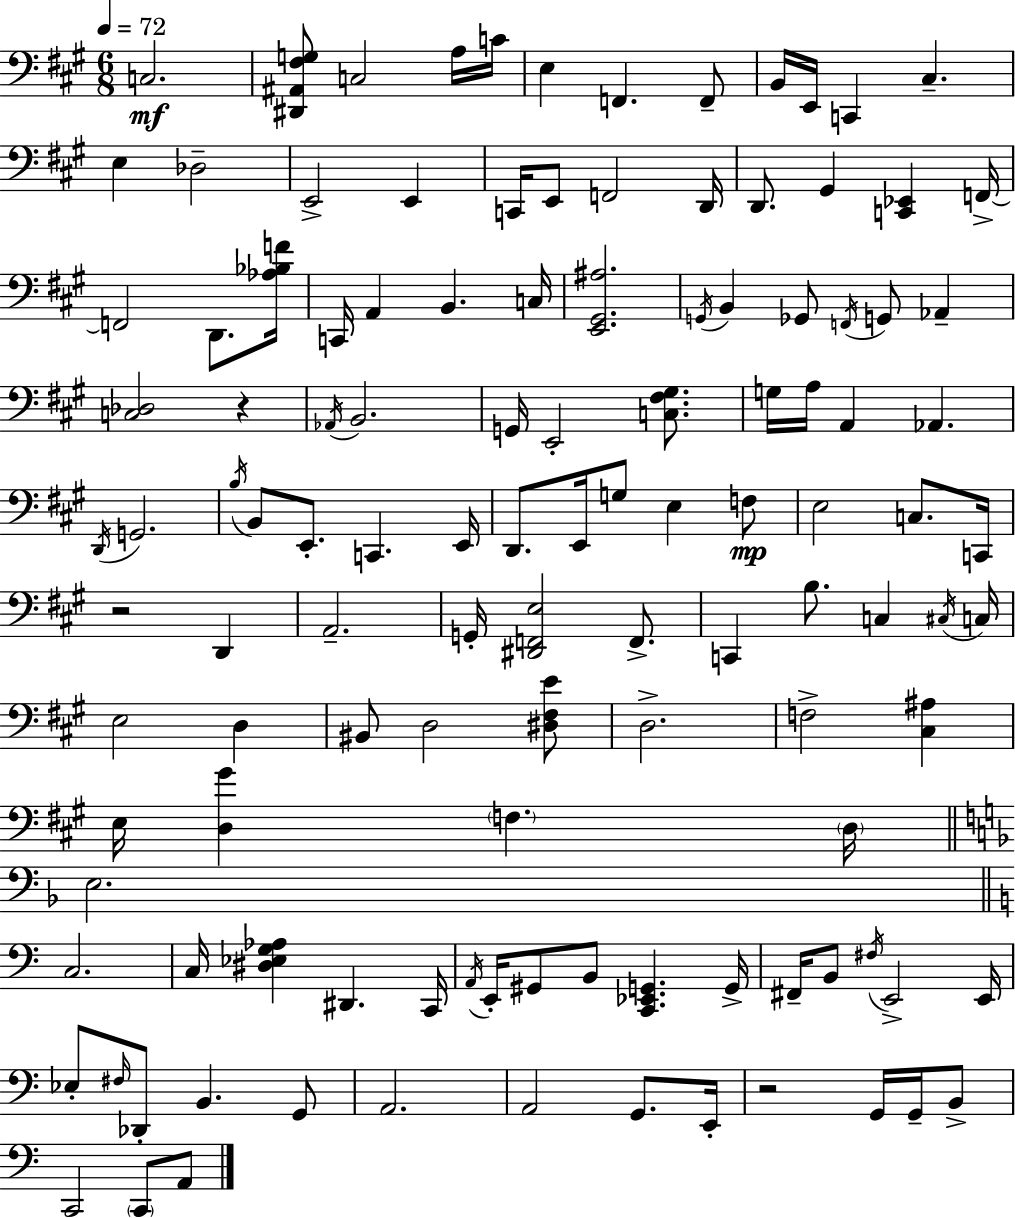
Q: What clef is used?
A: bass